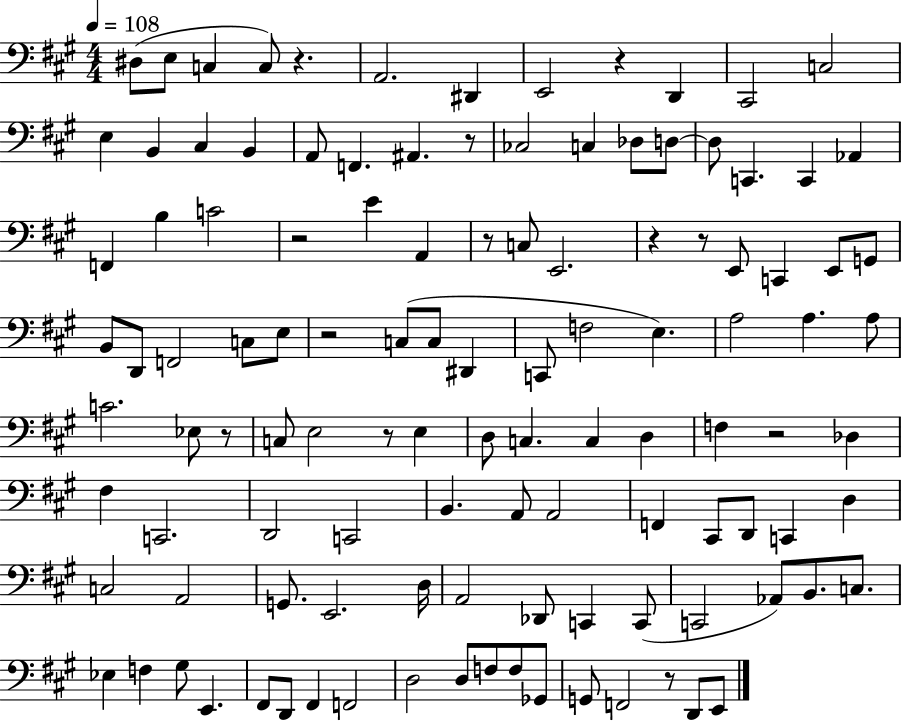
D#3/e E3/e C3/q C3/e R/q. A2/h. D#2/q E2/h R/q D2/q C#2/h C3/h E3/q B2/q C#3/q B2/q A2/e F2/q. A#2/q. R/e Cb3/h C3/q Db3/e D3/e D3/e C2/q. C2/q Ab2/q F2/q B3/q C4/h R/h E4/q A2/q R/e C3/e E2/h. R/q R/e E2/e C2/q E2/e G2/e B2/e D2/e F2/h C3/e E3/e R/h C3/e C3/e D#2/q C2/e F3/h E3/q. A3/h A3/q. A3/e C4/h. Eb3/e R/e C3/e E3/h R/e E3/q D3/e C3/q. C3/q D3/q F3/q R/h Db3/q F#3/q C2/h. D2/h C2/h B2/q. A2/e A2/h F2/q C#2/e D2/e C2/q D3/q C3/h A2/h G2/e. E2/h. D3/s A2/h Db2/e C2/q C2/e C2/h Ab2/e B2/e. C3/e. Eb3/q F3/q G#3/e E2/q. F#2/e D2/e F#2/q F2/h D3/h D3/e F3/e F3/e Gb2/e G2/e F2/h R/e D2/e E2/e